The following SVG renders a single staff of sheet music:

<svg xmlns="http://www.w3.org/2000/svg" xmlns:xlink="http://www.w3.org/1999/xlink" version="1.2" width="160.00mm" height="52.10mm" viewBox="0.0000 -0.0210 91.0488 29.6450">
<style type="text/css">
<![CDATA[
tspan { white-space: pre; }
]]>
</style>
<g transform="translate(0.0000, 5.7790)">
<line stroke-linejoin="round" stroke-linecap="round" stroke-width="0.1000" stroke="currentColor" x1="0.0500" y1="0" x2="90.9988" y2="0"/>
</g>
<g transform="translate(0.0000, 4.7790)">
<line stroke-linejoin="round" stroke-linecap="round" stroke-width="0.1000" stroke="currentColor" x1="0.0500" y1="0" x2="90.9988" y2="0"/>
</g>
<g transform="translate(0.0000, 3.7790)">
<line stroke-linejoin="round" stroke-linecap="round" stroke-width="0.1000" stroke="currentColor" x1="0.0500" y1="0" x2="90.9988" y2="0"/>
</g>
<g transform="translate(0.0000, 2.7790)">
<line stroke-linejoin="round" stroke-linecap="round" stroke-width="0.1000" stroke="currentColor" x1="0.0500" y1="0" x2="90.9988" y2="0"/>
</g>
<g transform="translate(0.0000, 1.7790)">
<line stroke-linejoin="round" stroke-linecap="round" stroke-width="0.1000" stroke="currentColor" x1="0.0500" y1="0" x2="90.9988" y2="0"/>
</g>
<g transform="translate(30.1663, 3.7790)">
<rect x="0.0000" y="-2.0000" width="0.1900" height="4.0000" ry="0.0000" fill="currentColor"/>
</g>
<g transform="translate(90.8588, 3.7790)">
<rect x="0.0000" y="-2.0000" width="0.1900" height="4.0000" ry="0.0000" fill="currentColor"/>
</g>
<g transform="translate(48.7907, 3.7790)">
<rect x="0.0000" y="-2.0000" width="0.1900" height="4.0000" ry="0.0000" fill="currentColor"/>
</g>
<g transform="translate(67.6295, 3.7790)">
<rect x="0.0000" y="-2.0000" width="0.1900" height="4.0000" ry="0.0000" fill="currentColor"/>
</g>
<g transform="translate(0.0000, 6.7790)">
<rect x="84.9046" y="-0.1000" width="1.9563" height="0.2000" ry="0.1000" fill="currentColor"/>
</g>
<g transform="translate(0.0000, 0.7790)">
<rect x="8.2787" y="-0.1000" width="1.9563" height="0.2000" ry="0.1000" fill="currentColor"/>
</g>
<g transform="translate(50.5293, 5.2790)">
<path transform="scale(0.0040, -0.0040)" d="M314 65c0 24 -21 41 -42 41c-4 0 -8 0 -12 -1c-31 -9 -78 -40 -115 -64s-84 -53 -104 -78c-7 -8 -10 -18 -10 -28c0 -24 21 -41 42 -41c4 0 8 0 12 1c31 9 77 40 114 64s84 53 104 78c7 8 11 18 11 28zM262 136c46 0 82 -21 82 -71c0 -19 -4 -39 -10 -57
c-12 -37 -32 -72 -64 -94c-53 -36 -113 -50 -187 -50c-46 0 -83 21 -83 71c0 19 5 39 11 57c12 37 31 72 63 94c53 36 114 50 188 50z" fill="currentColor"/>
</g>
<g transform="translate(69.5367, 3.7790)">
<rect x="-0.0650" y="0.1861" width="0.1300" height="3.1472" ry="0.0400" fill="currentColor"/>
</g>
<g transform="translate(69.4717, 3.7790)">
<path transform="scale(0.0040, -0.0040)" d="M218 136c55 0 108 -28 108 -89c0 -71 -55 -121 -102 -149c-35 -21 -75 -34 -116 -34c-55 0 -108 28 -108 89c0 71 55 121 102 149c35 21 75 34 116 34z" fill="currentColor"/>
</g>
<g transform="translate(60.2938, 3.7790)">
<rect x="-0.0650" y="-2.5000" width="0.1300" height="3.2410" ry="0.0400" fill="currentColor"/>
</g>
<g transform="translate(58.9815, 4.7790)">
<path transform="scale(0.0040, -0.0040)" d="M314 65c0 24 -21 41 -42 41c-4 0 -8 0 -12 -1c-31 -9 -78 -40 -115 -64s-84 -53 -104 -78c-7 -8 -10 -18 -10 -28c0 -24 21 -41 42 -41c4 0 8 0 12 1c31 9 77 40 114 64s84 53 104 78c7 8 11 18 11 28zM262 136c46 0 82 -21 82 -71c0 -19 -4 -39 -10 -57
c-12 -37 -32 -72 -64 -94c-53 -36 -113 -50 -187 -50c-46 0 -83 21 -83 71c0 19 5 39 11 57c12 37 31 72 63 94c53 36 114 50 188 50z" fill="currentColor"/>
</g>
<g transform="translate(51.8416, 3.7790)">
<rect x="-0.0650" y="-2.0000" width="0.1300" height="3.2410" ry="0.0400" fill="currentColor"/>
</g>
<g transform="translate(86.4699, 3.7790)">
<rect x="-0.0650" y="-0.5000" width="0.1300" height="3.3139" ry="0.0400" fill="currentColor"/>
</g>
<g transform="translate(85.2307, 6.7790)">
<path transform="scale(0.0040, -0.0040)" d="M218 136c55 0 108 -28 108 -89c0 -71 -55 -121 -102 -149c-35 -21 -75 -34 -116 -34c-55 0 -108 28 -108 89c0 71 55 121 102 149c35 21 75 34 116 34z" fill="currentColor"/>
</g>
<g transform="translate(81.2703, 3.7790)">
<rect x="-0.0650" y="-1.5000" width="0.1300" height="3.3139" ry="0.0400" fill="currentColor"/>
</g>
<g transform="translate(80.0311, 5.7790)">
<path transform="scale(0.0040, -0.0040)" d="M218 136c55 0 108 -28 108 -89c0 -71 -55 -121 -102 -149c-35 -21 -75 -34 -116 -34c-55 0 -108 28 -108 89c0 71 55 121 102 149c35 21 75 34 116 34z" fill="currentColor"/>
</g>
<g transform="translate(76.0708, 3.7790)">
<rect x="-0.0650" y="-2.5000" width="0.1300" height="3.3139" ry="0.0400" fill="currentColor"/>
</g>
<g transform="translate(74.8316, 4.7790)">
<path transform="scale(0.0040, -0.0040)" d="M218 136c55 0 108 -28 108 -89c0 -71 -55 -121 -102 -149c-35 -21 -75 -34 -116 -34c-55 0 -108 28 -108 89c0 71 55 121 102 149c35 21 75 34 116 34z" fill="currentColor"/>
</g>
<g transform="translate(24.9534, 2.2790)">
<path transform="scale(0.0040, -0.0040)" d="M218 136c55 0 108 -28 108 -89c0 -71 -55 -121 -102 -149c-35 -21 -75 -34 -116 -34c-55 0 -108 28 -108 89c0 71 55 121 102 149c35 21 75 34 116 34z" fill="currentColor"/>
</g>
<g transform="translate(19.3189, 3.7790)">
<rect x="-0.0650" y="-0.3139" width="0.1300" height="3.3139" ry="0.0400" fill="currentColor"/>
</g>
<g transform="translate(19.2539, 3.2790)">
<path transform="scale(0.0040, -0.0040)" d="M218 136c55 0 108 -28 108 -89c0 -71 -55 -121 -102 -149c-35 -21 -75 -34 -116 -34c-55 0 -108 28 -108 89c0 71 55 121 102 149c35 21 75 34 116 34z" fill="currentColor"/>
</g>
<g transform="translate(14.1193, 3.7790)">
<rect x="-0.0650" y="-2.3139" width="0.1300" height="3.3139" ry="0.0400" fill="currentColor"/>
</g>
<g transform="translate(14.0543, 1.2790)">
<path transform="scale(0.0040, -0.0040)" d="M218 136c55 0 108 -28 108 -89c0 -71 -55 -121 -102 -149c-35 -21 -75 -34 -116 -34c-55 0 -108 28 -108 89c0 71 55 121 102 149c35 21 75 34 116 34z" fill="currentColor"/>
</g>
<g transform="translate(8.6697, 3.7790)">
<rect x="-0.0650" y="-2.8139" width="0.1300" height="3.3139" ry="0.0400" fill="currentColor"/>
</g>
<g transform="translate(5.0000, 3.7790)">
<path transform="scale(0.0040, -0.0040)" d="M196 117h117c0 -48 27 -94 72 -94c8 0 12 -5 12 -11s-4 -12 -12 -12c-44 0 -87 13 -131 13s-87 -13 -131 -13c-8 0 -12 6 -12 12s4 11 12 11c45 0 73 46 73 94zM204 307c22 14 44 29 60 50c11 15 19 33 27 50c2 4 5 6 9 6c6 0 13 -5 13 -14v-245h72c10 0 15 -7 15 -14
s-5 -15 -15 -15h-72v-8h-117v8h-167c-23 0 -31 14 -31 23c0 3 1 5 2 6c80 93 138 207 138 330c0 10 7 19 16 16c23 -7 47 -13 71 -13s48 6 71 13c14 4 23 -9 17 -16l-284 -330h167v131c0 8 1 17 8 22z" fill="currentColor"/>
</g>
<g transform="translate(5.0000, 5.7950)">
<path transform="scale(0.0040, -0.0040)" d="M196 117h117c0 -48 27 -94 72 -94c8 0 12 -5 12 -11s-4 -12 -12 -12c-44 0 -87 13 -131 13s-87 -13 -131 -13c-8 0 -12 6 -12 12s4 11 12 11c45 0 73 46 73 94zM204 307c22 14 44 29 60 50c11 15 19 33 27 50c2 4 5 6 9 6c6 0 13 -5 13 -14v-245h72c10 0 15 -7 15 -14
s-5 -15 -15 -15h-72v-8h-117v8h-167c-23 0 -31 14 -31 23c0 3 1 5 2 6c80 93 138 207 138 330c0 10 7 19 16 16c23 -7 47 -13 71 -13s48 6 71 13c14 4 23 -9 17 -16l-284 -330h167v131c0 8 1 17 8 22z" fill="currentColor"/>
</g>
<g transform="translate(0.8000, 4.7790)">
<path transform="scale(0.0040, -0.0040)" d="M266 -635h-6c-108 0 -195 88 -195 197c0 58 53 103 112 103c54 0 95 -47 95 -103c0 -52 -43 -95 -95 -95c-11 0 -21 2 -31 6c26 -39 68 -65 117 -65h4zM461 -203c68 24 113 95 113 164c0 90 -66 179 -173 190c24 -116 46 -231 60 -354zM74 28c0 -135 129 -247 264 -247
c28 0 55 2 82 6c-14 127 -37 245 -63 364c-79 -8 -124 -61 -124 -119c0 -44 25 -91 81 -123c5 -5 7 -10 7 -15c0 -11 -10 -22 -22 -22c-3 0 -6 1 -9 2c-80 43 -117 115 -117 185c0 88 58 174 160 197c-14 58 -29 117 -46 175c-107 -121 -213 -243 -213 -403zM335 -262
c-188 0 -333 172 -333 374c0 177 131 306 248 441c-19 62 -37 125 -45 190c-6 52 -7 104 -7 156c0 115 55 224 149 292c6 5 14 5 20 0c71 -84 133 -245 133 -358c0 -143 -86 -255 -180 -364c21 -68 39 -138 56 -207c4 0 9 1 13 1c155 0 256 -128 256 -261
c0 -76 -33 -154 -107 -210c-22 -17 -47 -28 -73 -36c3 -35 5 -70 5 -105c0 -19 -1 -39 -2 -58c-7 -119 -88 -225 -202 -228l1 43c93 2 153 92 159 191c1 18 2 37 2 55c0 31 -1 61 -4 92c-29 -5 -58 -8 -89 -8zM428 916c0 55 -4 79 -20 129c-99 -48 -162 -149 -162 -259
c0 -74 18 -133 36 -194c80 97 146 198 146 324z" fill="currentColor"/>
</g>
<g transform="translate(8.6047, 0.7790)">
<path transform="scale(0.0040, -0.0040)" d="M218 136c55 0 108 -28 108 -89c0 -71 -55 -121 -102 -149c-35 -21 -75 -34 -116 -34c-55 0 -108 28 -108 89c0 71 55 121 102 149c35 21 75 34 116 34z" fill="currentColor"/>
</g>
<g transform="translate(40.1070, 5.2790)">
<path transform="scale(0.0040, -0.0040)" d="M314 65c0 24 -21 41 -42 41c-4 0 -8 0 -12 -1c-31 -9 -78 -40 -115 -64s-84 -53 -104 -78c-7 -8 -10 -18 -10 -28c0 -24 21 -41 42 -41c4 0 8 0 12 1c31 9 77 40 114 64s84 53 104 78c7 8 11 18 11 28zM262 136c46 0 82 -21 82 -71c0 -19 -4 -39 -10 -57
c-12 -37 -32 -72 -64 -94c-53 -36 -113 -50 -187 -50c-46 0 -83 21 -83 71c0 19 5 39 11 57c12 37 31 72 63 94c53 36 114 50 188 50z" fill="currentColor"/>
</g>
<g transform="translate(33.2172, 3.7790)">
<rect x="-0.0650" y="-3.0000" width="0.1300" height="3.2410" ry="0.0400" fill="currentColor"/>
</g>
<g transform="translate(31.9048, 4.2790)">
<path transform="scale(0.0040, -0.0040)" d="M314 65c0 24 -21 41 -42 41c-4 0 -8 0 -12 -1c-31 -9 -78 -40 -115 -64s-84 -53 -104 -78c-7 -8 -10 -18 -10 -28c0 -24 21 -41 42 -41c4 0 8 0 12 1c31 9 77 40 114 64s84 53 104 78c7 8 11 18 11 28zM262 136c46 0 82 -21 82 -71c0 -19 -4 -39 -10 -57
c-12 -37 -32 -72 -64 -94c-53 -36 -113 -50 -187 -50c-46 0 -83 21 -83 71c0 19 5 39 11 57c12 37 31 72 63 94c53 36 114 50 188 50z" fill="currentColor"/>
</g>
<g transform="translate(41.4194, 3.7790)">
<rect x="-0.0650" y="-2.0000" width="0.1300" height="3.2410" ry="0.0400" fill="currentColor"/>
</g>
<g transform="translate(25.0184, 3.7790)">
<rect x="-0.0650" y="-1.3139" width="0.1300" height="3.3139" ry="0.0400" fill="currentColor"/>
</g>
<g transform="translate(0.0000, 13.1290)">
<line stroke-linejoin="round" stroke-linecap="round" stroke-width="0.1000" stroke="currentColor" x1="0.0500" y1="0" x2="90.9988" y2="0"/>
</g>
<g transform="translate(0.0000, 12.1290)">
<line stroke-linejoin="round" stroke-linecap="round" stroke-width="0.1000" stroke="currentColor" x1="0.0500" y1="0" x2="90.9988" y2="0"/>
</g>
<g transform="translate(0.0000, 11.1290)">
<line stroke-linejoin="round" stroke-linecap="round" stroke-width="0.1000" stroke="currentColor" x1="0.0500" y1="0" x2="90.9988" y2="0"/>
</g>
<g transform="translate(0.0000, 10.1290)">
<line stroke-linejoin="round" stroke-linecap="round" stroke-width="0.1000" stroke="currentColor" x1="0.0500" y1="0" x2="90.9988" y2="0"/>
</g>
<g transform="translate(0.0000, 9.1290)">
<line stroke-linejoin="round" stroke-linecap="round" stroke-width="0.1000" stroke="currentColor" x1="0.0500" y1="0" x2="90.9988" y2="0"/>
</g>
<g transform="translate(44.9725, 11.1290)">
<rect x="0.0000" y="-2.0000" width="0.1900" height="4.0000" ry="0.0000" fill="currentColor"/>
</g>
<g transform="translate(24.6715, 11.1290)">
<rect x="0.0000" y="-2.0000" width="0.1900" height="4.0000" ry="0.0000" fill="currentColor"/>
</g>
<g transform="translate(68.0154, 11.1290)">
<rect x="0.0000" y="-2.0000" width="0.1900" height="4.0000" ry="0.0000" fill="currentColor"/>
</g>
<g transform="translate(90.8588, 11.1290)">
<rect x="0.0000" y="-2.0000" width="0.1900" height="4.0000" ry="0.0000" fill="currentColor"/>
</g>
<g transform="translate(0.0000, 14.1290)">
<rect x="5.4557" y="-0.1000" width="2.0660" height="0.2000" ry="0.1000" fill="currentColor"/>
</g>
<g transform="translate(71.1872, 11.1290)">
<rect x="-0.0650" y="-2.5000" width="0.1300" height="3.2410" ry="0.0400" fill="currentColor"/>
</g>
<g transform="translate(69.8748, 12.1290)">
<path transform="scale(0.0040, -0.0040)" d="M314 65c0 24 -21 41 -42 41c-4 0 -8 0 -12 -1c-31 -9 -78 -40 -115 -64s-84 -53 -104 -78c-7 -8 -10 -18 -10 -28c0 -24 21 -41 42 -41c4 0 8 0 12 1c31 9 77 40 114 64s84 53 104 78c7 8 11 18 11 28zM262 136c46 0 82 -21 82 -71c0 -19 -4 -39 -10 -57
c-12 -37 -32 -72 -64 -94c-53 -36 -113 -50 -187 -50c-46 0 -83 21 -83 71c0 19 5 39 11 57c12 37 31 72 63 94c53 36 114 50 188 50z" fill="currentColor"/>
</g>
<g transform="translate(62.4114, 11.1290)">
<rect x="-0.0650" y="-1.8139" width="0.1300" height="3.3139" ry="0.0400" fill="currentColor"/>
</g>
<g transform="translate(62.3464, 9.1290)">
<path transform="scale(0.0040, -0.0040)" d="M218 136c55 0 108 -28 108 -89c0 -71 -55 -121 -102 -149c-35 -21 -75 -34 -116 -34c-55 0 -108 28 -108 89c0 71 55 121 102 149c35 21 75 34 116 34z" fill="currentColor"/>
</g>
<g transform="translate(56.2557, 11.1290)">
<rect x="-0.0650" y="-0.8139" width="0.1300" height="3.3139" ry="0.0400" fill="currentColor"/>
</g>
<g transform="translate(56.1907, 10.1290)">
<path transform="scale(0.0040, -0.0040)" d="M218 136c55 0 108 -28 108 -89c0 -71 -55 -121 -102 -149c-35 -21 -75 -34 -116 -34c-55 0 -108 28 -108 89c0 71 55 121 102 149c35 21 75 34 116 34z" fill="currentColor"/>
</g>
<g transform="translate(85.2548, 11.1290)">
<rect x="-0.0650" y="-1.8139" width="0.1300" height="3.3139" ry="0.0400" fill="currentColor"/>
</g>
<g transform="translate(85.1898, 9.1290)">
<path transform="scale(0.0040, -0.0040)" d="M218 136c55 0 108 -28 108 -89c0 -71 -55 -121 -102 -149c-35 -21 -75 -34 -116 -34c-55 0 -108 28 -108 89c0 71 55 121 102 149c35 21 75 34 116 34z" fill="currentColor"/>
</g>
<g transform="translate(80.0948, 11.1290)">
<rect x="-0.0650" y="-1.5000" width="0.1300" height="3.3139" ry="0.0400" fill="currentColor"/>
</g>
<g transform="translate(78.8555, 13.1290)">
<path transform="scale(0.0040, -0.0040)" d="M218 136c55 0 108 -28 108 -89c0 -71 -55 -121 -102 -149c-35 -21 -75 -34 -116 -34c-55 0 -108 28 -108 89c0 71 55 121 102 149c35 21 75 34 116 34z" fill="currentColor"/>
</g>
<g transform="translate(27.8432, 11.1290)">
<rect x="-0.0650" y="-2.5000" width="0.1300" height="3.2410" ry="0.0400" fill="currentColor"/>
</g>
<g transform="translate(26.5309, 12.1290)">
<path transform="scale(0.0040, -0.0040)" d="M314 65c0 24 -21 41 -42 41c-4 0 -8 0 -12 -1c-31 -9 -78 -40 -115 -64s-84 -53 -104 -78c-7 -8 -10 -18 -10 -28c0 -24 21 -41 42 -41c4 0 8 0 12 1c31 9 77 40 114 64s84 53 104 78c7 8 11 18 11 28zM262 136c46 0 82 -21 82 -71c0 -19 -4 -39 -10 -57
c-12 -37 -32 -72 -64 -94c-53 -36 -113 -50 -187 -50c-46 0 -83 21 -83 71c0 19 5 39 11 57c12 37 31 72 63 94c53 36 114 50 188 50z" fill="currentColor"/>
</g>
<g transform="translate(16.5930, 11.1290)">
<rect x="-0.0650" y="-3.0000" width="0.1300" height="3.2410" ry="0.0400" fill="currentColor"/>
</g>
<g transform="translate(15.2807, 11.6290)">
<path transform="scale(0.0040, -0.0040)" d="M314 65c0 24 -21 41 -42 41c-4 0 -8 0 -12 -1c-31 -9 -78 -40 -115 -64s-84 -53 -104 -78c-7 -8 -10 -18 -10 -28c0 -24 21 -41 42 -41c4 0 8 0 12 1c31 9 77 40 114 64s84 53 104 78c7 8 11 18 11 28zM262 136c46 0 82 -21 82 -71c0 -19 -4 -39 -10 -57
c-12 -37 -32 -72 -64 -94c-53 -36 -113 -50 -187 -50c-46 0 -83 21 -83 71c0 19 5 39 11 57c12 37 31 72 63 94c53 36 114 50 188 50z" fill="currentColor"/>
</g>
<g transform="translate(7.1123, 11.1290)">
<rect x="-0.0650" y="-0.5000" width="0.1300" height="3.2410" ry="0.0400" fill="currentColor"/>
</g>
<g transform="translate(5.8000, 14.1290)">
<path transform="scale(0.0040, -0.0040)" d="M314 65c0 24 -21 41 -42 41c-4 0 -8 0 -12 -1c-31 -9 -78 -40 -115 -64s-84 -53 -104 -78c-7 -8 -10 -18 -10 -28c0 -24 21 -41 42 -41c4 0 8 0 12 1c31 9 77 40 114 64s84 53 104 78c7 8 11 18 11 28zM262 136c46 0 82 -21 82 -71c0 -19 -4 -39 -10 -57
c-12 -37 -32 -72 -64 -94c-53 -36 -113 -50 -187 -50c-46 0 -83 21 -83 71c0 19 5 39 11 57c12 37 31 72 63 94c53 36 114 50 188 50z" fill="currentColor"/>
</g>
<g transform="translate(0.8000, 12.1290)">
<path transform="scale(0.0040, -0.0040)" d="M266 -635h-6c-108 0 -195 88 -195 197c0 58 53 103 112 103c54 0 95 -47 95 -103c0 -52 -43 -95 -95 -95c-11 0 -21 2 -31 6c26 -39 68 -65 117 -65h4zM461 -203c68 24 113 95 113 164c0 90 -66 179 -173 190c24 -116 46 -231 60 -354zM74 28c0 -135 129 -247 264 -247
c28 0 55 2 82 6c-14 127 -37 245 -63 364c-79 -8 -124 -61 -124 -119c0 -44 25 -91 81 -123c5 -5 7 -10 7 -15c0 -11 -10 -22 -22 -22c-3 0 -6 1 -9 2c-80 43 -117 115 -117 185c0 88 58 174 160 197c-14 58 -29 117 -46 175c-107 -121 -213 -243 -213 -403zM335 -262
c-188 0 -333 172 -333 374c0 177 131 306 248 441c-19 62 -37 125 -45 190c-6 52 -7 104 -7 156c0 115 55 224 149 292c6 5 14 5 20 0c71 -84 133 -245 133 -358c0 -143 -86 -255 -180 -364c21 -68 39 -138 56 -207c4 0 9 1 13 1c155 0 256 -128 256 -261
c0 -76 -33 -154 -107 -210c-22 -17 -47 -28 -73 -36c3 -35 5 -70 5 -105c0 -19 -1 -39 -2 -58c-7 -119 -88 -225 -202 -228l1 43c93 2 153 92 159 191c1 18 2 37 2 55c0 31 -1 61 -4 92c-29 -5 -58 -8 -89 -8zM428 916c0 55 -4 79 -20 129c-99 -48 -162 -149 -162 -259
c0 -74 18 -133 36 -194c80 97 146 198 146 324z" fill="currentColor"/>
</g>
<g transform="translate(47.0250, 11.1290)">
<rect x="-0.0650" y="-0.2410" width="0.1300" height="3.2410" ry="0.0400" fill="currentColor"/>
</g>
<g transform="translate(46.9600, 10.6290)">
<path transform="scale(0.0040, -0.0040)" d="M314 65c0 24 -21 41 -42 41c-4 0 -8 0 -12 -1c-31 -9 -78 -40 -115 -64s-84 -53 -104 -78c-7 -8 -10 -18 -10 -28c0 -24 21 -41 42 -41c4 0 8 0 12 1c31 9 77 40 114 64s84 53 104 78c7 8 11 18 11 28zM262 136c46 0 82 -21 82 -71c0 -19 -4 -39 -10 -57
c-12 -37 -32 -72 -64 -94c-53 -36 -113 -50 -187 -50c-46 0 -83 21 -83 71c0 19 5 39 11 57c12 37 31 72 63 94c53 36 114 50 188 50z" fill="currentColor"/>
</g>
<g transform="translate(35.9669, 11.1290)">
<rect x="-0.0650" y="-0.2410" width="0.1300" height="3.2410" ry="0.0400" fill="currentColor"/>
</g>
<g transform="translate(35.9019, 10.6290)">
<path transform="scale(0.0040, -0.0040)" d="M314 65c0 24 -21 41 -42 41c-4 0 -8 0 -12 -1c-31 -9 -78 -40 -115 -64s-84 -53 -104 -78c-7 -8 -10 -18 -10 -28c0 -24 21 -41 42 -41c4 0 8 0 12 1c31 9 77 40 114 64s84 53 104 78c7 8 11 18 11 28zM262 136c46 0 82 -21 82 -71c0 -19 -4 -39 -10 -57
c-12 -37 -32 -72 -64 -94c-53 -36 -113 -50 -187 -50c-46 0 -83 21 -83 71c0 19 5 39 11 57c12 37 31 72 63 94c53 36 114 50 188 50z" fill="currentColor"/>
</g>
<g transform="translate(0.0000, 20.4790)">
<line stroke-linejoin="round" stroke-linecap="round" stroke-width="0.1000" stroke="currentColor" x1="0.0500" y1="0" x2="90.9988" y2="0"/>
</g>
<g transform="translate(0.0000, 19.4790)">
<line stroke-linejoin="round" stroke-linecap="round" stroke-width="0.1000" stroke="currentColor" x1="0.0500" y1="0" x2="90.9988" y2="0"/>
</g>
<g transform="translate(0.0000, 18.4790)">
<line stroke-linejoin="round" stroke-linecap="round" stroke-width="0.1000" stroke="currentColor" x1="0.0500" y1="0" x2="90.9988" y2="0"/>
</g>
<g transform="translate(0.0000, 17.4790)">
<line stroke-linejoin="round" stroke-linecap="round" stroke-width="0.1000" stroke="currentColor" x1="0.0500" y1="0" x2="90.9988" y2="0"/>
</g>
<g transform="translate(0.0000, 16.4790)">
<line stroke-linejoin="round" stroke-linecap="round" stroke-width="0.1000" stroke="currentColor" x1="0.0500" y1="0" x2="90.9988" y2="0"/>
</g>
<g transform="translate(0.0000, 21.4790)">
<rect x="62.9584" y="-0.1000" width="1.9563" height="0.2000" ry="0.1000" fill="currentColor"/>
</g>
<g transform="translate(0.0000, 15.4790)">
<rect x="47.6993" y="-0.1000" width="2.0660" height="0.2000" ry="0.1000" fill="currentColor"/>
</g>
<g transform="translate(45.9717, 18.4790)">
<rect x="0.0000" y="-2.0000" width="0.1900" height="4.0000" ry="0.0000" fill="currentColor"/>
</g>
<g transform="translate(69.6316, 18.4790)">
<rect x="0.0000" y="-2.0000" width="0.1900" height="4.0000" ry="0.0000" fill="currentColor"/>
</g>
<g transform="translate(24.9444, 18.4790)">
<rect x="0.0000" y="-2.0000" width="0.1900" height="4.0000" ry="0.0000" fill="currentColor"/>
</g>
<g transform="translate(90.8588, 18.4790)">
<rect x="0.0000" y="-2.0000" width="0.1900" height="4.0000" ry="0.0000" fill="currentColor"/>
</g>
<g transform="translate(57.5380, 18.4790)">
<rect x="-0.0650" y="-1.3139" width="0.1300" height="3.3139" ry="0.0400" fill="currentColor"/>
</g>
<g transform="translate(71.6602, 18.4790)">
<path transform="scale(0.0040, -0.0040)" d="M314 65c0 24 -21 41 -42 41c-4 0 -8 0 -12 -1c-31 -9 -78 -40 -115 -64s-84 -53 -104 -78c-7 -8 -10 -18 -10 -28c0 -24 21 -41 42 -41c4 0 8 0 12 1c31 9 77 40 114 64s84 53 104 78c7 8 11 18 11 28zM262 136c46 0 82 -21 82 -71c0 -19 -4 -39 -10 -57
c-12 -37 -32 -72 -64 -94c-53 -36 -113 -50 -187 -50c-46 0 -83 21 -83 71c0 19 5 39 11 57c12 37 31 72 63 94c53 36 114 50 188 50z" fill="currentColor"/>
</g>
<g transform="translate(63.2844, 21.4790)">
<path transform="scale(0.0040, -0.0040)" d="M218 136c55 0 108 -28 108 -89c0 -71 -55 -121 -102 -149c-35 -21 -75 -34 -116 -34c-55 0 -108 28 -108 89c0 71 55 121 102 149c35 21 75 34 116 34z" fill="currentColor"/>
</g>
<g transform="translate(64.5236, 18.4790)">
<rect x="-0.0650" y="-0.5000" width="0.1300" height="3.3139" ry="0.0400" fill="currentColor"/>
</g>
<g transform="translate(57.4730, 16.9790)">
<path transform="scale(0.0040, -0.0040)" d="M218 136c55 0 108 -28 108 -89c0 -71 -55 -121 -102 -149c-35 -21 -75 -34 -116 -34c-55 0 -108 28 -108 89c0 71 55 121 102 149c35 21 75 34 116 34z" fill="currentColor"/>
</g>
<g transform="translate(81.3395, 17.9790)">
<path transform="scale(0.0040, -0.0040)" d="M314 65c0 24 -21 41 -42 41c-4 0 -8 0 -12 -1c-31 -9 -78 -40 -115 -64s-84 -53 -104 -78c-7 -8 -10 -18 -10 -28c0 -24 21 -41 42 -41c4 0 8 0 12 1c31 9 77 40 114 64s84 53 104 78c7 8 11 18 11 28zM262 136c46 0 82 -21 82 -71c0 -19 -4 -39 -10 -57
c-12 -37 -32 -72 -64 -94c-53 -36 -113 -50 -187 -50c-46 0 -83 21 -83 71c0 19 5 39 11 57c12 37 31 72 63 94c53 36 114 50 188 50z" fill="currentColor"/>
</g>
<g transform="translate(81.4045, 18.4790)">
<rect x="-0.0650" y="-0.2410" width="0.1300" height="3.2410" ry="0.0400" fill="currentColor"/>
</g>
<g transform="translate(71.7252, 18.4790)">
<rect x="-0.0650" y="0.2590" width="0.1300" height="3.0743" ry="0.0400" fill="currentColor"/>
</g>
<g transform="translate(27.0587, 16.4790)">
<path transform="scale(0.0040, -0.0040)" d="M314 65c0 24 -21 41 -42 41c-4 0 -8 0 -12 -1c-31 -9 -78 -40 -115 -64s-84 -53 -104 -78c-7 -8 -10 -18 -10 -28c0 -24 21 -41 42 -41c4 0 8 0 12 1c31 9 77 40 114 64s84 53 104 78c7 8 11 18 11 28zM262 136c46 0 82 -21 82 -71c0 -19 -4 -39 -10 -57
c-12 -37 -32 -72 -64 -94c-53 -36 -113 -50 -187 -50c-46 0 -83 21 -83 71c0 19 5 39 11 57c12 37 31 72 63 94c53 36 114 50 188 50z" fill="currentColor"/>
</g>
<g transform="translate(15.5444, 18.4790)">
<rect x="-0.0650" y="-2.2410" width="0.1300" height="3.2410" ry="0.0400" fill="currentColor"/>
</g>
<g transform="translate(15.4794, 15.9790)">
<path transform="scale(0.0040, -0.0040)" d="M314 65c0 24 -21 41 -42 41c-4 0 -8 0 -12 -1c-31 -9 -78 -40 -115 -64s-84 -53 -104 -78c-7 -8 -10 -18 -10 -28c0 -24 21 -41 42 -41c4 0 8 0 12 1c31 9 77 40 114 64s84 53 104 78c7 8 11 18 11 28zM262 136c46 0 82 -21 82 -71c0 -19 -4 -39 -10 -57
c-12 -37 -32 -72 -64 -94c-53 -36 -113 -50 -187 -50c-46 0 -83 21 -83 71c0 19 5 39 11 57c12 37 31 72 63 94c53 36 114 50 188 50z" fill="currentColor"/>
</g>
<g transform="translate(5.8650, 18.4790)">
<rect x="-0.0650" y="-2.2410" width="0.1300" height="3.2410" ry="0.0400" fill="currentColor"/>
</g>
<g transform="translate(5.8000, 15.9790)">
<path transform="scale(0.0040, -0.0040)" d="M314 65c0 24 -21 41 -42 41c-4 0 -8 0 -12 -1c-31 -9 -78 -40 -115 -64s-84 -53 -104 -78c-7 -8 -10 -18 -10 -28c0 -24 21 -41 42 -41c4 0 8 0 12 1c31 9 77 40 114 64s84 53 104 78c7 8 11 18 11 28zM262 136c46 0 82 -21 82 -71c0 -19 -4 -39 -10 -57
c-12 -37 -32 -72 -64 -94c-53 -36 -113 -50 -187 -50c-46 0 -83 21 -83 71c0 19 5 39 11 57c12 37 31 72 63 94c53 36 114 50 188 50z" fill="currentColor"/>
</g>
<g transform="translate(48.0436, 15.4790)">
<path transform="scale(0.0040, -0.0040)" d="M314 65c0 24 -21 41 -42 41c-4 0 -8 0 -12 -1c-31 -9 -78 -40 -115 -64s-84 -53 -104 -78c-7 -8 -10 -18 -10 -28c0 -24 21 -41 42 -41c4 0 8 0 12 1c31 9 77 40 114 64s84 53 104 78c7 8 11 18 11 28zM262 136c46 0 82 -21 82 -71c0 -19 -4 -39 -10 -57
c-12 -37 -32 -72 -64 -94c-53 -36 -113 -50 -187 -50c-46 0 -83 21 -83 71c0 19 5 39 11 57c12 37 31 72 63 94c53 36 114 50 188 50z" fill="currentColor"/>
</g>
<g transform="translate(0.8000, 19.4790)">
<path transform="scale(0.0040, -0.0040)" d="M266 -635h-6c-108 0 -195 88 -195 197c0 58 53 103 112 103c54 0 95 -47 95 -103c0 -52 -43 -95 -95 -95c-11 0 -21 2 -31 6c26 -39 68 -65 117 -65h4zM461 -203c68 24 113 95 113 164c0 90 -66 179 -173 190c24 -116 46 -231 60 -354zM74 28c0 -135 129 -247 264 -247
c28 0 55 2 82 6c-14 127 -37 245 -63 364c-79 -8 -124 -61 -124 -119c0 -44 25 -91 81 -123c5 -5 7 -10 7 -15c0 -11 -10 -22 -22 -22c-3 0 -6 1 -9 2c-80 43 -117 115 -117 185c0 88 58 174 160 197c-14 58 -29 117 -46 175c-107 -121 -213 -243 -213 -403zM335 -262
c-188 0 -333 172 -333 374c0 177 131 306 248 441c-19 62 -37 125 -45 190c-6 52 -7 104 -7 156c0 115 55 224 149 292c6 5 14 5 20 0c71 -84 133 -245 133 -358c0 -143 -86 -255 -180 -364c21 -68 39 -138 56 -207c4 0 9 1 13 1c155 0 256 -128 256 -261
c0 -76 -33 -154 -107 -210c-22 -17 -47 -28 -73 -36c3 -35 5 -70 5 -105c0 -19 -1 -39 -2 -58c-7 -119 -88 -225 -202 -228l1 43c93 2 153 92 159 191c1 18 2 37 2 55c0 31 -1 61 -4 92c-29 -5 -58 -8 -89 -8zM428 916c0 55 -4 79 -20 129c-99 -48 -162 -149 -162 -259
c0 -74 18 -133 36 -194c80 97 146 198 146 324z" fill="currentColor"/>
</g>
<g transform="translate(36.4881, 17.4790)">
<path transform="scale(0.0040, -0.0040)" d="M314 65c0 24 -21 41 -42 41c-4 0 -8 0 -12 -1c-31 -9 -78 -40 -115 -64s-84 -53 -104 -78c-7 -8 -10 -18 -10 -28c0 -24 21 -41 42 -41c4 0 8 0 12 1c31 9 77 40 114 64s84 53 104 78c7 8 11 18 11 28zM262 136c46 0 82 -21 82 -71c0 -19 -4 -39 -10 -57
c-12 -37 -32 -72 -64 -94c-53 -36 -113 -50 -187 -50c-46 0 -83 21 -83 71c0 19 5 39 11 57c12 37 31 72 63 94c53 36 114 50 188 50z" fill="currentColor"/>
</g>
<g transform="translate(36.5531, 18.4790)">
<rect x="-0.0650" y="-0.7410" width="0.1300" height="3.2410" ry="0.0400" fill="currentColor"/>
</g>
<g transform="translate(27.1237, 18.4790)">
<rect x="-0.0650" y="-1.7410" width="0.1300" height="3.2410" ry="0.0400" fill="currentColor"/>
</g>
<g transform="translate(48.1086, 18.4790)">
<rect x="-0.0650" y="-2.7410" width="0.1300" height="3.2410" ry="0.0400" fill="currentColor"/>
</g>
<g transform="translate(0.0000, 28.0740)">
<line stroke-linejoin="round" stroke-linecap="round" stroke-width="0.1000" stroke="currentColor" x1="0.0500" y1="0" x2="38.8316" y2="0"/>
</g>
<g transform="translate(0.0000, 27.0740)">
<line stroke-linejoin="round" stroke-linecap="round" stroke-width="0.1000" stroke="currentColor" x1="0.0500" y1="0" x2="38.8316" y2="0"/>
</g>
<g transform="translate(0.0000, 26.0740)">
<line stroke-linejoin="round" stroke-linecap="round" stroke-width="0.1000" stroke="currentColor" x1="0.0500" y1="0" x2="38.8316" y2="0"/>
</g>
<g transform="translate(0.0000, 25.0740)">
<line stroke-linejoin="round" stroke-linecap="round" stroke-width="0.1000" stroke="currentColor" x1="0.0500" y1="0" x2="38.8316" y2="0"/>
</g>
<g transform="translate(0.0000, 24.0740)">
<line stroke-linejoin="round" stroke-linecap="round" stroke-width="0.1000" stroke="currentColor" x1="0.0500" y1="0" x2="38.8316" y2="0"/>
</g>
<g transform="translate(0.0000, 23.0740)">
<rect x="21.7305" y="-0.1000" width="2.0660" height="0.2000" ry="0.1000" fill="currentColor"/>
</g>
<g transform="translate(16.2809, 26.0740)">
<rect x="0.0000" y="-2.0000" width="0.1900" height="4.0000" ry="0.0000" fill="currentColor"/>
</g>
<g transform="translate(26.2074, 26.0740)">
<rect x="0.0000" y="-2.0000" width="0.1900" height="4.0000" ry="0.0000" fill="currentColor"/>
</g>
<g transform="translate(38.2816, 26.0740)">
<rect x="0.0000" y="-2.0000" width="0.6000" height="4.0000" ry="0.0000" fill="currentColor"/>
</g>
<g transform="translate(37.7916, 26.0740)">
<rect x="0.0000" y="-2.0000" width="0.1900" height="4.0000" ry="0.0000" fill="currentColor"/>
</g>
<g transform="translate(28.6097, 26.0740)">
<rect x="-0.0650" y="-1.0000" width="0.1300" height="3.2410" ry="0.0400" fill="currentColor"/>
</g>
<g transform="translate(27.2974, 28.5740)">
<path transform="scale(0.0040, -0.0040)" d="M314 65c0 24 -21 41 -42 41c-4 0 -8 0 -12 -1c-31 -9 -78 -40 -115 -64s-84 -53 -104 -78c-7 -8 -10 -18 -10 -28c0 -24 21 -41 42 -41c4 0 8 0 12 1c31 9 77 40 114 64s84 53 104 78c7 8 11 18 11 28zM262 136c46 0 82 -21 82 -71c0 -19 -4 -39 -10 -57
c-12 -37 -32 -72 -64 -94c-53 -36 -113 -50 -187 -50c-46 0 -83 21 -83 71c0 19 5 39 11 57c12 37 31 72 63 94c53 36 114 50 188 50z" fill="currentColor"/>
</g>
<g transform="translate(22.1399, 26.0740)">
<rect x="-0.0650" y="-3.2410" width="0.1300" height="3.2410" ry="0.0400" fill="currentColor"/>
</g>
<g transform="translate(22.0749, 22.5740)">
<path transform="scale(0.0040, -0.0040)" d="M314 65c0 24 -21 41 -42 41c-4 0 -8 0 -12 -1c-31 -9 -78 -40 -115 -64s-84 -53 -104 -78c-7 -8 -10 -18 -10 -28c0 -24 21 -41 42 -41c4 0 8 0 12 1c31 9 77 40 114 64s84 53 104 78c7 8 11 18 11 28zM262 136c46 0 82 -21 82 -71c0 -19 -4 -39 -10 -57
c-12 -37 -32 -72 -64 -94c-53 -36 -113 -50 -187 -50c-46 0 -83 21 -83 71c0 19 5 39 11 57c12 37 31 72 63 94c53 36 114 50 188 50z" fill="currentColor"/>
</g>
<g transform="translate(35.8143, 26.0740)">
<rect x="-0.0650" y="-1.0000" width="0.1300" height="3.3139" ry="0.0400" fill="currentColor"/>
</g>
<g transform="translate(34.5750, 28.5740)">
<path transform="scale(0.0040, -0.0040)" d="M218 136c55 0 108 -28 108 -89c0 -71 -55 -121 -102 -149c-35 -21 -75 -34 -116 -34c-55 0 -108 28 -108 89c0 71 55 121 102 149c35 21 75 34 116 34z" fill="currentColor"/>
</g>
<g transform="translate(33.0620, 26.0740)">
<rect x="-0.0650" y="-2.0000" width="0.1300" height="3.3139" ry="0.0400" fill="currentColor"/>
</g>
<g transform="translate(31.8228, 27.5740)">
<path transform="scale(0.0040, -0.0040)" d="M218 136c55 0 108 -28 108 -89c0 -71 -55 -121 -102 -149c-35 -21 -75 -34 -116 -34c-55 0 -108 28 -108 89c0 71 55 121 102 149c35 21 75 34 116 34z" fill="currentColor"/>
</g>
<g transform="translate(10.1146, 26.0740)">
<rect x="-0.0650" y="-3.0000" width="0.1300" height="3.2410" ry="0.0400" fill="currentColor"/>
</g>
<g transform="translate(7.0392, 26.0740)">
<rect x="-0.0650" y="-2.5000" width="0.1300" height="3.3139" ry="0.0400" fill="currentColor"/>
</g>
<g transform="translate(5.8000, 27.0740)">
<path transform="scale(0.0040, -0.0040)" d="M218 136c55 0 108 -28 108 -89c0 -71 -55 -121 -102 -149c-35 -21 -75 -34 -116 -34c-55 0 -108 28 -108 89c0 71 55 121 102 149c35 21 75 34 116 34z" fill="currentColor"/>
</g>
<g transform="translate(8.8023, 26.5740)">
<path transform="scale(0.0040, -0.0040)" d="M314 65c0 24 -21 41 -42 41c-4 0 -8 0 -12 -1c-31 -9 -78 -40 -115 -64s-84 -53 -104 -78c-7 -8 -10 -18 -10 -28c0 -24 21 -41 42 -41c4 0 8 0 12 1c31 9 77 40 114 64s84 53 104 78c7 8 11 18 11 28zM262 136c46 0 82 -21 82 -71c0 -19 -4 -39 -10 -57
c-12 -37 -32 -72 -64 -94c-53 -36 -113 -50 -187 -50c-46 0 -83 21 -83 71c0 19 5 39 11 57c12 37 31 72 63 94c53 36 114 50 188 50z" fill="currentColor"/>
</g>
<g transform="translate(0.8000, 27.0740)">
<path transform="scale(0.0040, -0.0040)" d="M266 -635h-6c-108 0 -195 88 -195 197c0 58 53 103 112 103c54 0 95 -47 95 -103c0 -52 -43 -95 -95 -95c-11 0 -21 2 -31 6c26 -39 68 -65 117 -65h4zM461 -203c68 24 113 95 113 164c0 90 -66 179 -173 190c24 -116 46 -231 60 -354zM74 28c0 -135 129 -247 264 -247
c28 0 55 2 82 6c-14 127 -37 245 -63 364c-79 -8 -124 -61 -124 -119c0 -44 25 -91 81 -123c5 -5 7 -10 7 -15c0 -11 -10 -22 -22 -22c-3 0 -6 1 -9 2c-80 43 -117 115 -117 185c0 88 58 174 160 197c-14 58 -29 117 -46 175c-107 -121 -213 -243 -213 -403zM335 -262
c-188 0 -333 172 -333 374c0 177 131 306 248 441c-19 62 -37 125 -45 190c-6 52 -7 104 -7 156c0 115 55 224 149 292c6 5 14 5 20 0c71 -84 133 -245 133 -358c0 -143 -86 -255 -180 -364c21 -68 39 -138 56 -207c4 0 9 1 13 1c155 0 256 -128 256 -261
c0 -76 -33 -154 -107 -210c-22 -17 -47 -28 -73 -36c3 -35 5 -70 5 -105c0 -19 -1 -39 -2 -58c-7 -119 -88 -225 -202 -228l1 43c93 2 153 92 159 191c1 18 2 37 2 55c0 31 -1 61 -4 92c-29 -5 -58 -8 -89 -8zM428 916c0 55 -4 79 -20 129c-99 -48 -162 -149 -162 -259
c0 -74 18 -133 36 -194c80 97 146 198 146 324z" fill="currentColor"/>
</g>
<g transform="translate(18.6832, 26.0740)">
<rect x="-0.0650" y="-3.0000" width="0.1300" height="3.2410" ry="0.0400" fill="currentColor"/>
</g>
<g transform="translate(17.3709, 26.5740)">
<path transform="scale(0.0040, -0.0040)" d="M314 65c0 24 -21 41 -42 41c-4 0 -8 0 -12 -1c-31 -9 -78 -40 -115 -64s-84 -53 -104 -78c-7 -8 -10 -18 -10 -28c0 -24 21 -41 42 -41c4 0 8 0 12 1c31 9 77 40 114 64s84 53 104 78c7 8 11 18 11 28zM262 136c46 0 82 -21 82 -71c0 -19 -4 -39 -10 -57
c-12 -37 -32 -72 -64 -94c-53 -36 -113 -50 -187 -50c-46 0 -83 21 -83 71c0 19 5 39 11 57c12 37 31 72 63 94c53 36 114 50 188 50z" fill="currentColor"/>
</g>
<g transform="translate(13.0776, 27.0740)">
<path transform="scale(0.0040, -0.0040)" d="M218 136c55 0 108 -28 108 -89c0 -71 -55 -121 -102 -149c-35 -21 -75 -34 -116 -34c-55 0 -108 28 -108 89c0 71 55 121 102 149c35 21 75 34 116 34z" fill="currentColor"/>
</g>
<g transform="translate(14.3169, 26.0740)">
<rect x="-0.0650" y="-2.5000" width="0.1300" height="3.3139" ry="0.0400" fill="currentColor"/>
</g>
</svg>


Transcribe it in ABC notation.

X:1
T:
M:4/4
L:1/8
K:C
a2 g2 c2 e2 | A4 F4 | F4 G4 | B2 G2 E2 C2 |
C4 A4 | G4 c4 | c4 d2 f2 | G4 E2 f2 |
g4 g4 | f4 d4 | a4 e2 C2 | B4 c4 |
G2 A4 G2 | A4 b4 | D4 F2 D2 |]